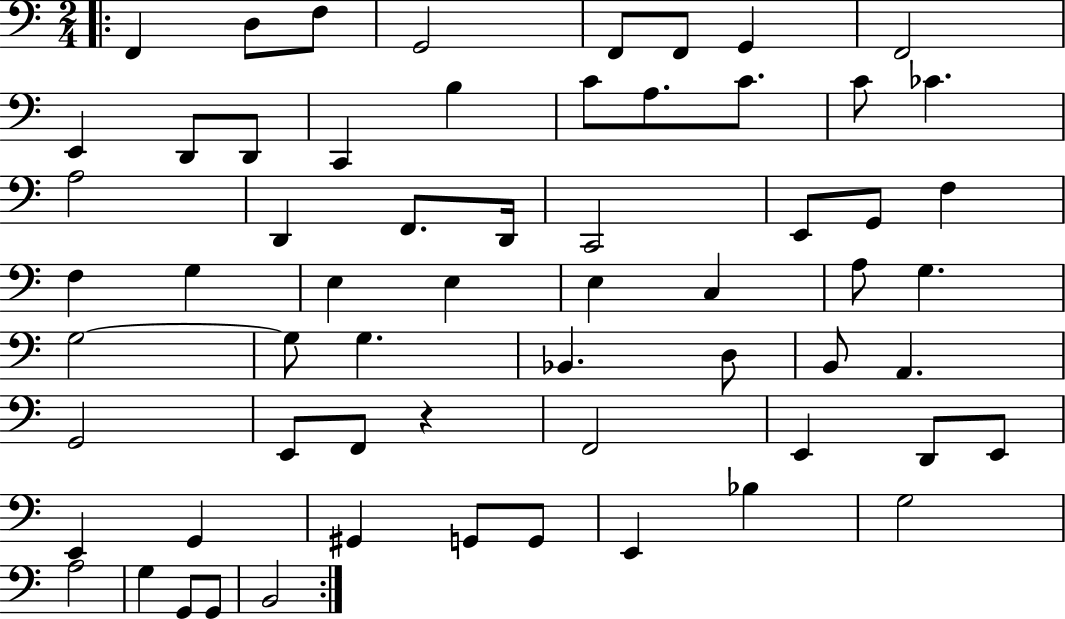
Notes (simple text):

F2/q D3/e F3/e G2/h F2/e F2/e G2/q F2/h E2/q D2/e D2/e C2/q B3/q C4/e A3/e. C4/e. C4/e Cb4/q. A3/h D2/q F2/e. D2/s C2/h E2/e G2/e F3/q F3/q G3/q E3/q E3/q E3/q C3/q A3/e G3/q. G3/h G3/e G3/q. Bb2/q. D3/e B2/e A2/q. G2/h E2/e F2/e R/q F2/h E2/q D2/e E2/e E2/q G2/q G#2/q G2/e G2/e E2/q Bb3/q G3/h A3/h G3/q G2/e G2/e B2/h